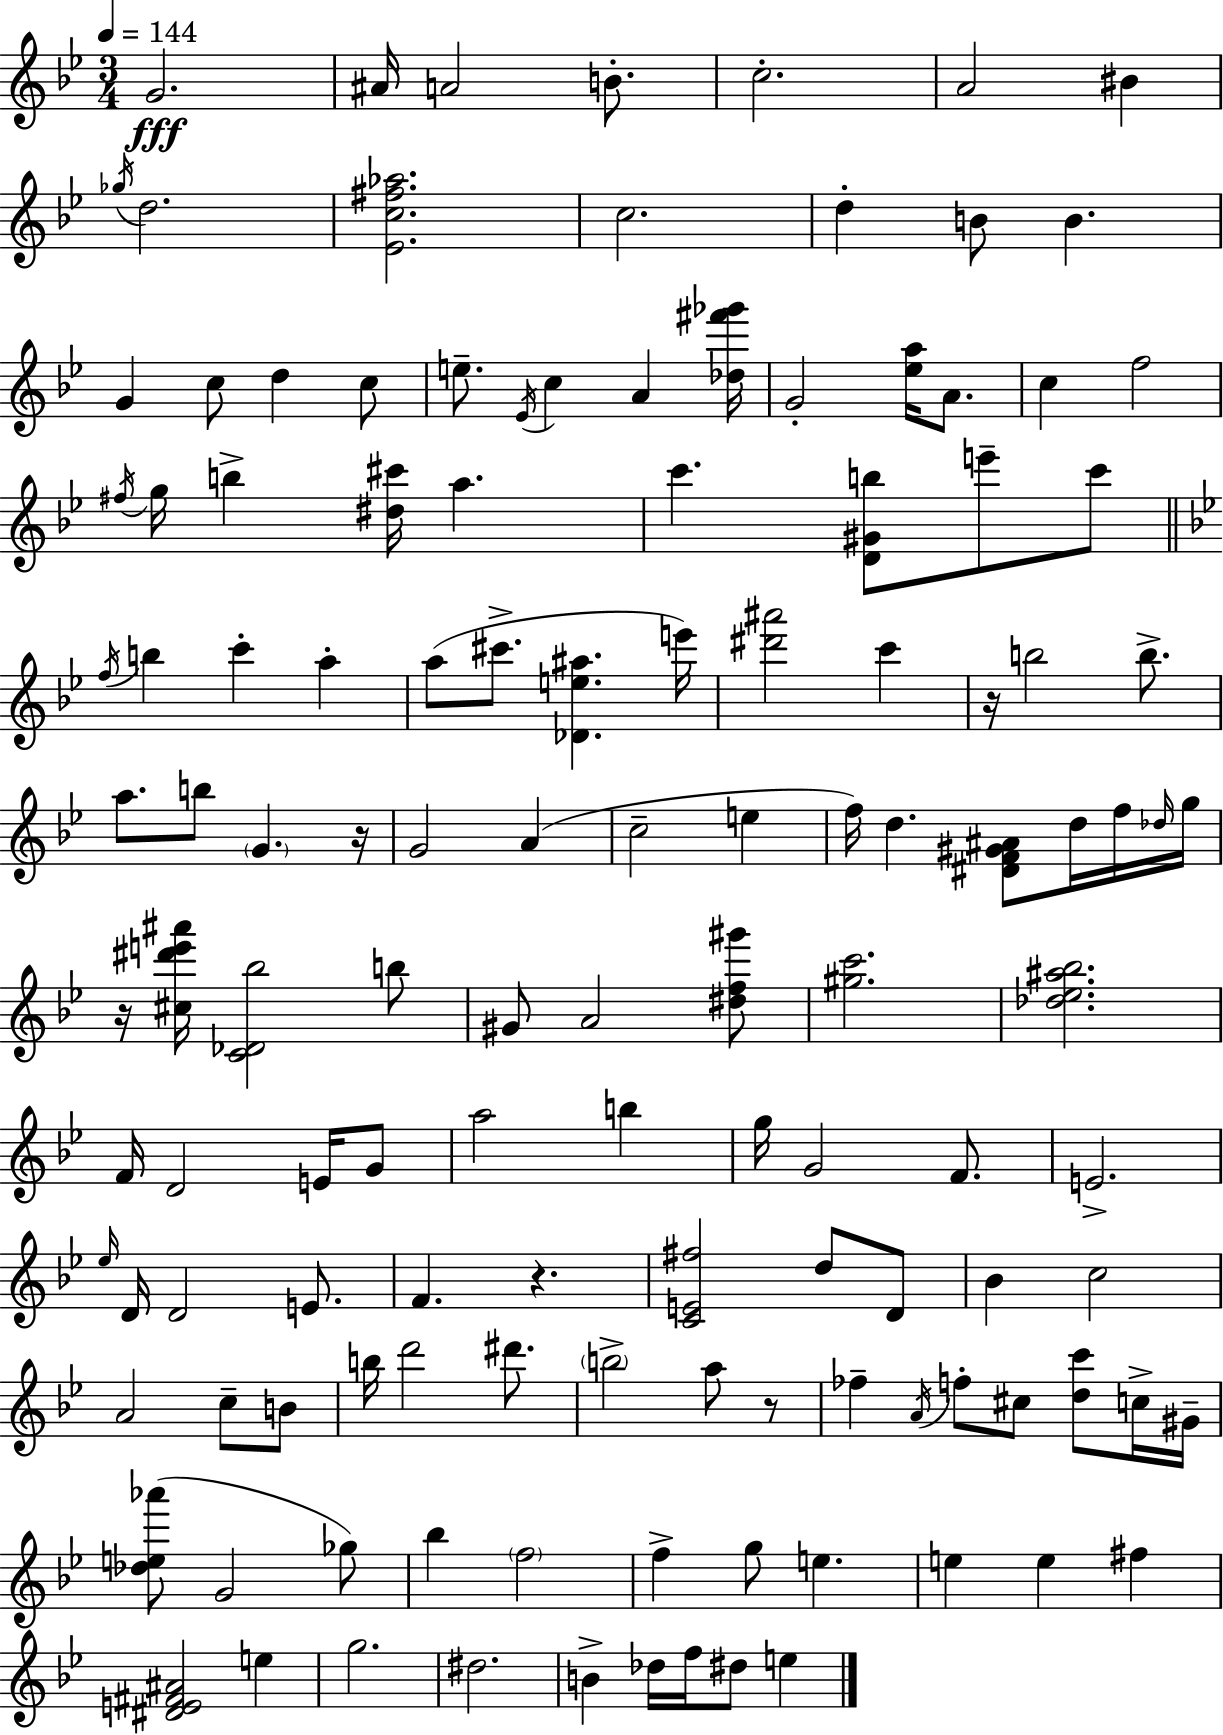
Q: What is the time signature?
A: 3/4